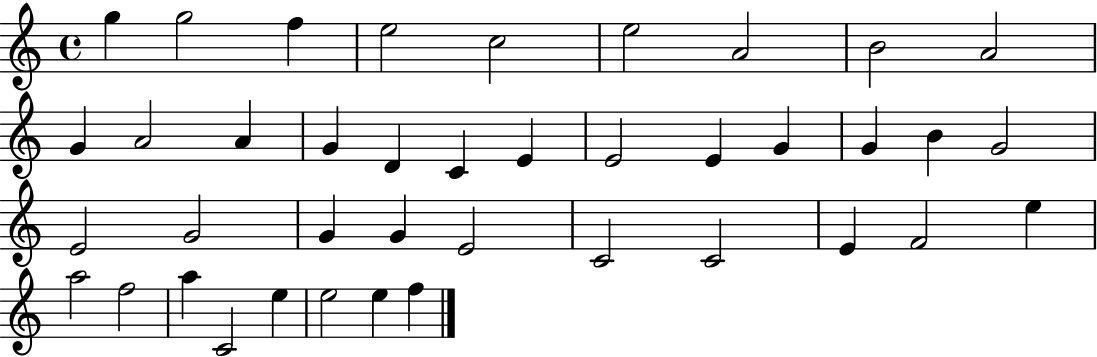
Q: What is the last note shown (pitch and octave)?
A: F5